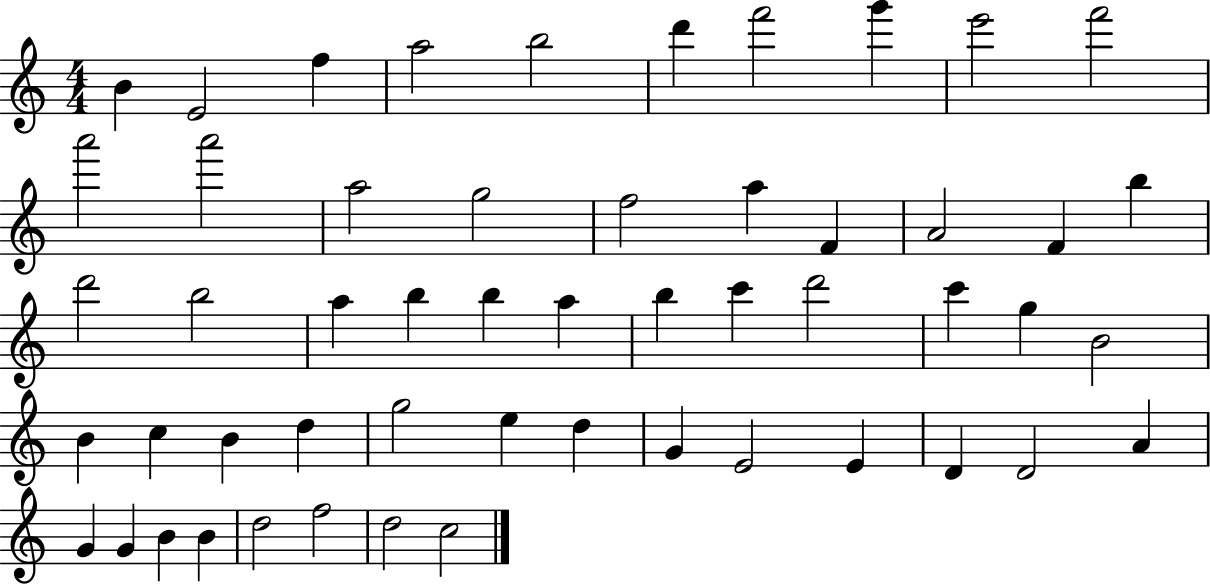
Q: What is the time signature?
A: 4/4